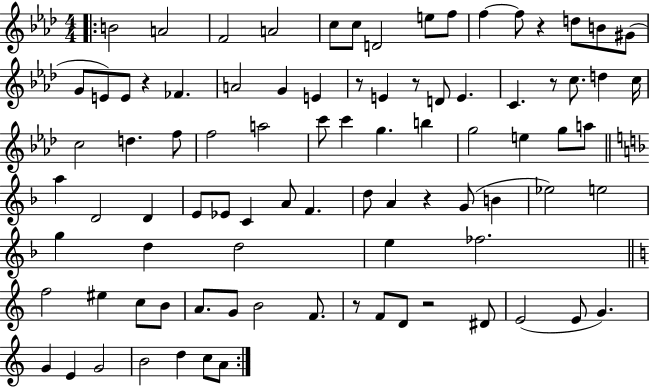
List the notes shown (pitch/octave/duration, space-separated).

B4/h A4/h F4/h A4/h C5/e C5/e D4/h E5/e F5/e F5/q F5/e R/q D5/e B4/e G#4/e G4/e E4/e E4/e R/q Fb4/q. A4/h G4/q E4/q R/e E4/q R/e D4/e E4/q. C4/q. R/e C5/e. D5/q C5/s C5/h D5/q. F5/e F5/h A5/h C6/e C6/q G5/q. B5/q G5/h E5/q G5/e A5/e A5/q D4/h D4/q E4/e Eb4/e C4/q A4/e F4/q. D5/e A4/q R/q G4/e B4/q Eb5/h E5/h G5/q D5/q D5/h E5/q Fb5/h. F5/h E#5/q C5/e B4/e A4/e. G4/e B4/h F4/e. R/e F4/e D4/e R/h D#4/e E4/h E4/e G4/q. G4/q E4/q G4/h B4/h D5/q C5/e A4/e